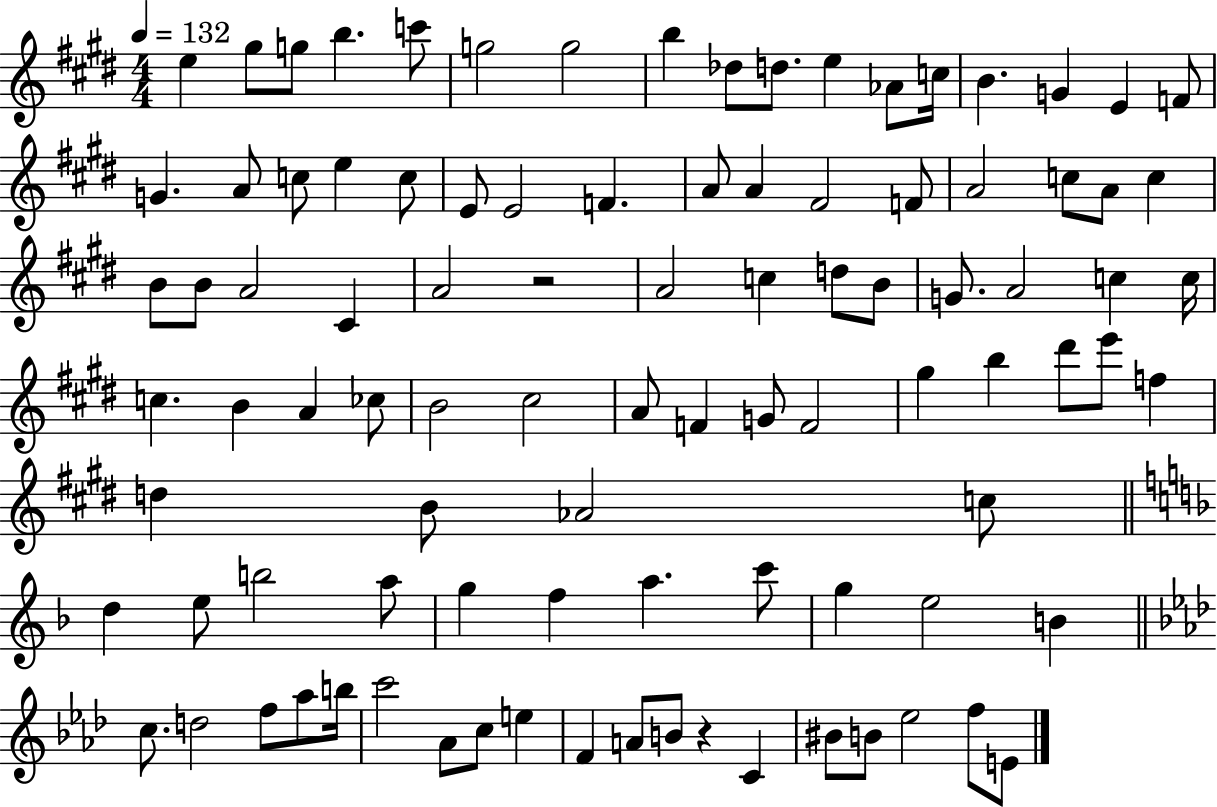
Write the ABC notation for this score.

X:1
T:
M:4/4
L:1/8
Q:1/4=132
K:E
e2 g =g b3 =c' | =g4 =g4 | b2 _d =d3/2 e2 _A =c/2 | B3 =G2 E2 =F |
=G3 A =c e2 =c | E E4 =F3 | A A2 F4 =F | A4 =c A =c2 |
B B A4 C2 | A4 z4 | A4 =c2 =d B | =G3/2 A4 =c2 =c/2 |
=c3 B2 A2 _c | B4 c4 | A =F2 =G =F4 | g2 b2 d' e' =f2 |
=d2 B _A4 =c ||
K:Dm
d2 e =b4 a | g2 f2 a3 c' | g2 e4 =B2 ||
K:Ab
c3/2 =d4 f a =b/2 | c'4 A c =e2 | F2 =A =B z2 C2 | ^B =B e4 f =E |]